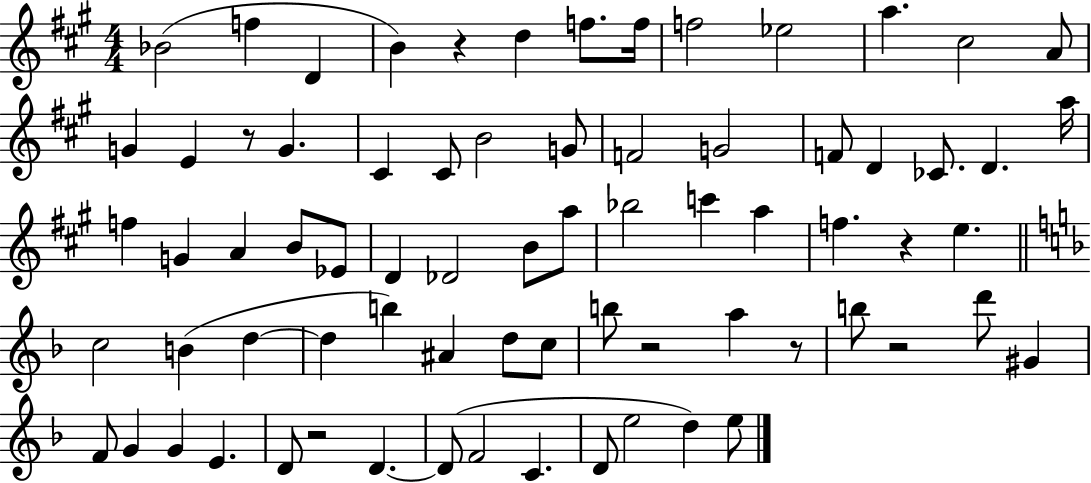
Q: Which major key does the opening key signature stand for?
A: A major